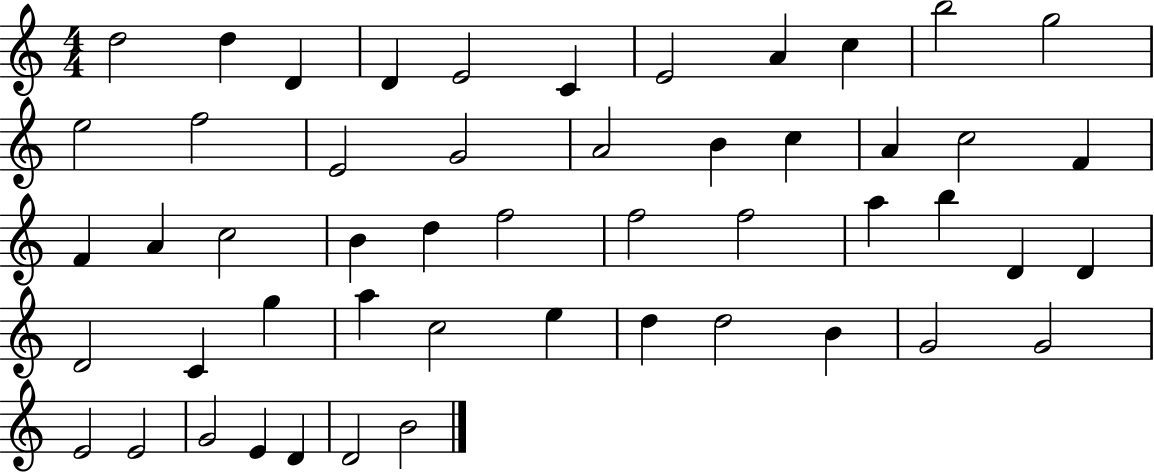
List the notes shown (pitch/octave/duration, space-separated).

D5/h D5/q D4/q D4/q E4/h C4/q E4/h A4/q C5/q B5/h G5/h E5/h F5/h E4/h G4/h A4/h B4/q C5/q A4/q C5/h F4/q F4/q A4/q C5/h B4/q D5/q F5/h F5/h F5/h A5/q B5/q D4/q D4/q D4/h C4/q G5/q A5/q C5/h E5/q D5/q D5/h B4/q G4/h G4/h E4/h E4/h G4/h E4/q D4/q D4/h B4/h